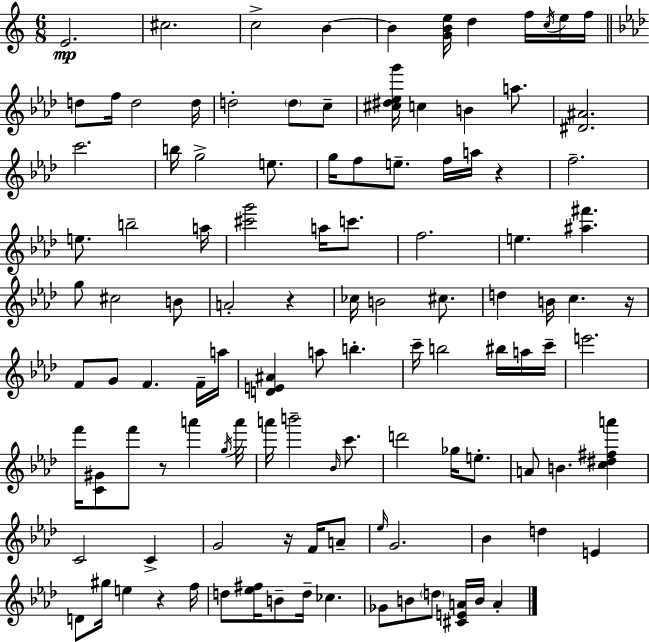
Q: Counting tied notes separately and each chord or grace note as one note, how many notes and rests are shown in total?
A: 113